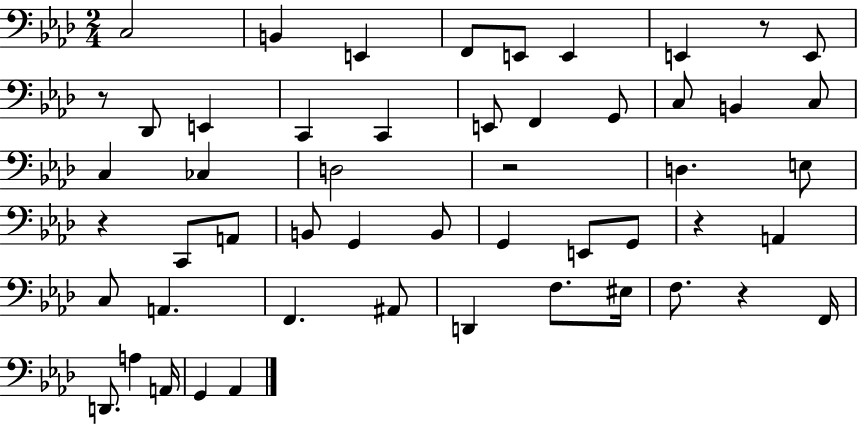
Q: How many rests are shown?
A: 6